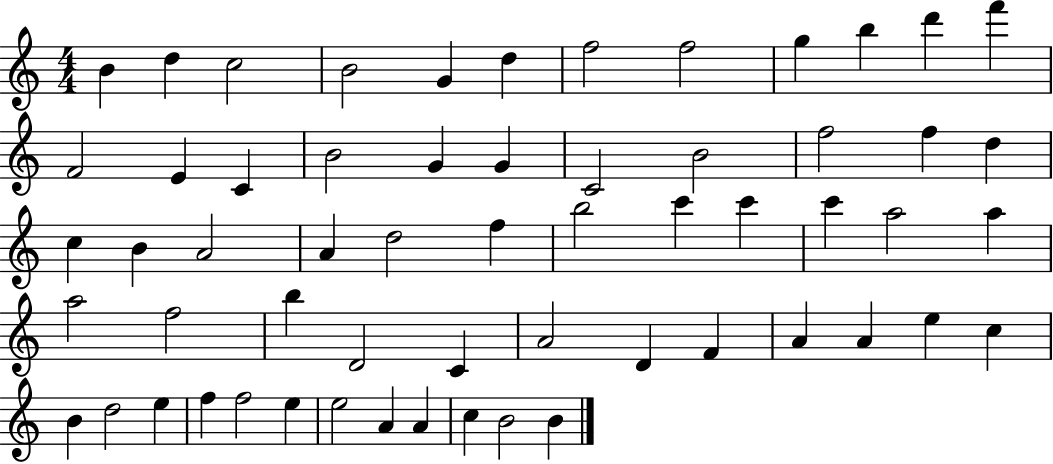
X:1
T:
M:4/4
L:1/8
K:C
B2 d2 c4 | B4 G2 d2 | f4 f4 | g2 b2 d'2 f'2 |
F4 E2 C2 | B4 G2 G2 | C4 B4 | f4 f2 d2 |
c2 B2 A4 | A2 d4 f2 | b4 c'2 c'2 | c'2 a4 a2 |
a4 f4 | b2 D4 C2 | A4 D2 F2 | A2 A2 e2 c2 |
B2 d4 e2 | f2 f4 e2 | e4 A2 A2 | c2 B4 B2 |]